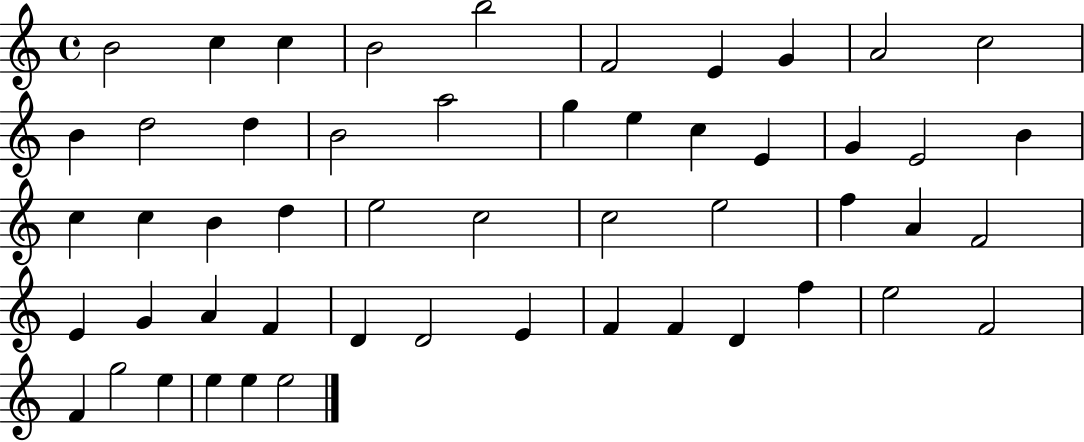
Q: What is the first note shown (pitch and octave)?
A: B4